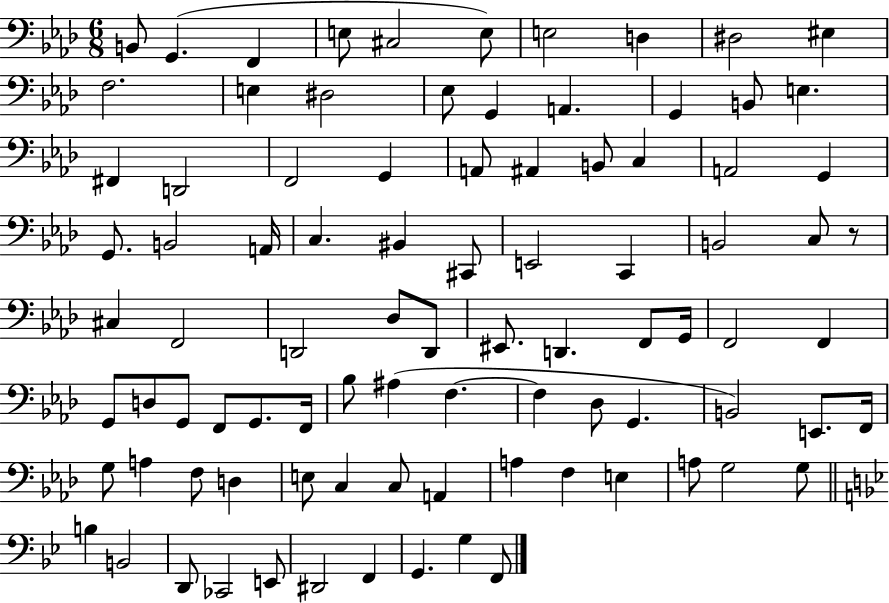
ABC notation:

X:1
T:
M:6/8
L:1/8
K:Ab clef=bass
=B,, (G,,3 F,,2 | =E, ^C,4 =E,) | =E,4 =D,2 | ^D,4 ^E,2 |
F,6 | =E,2 ^D,4 | E, G,,2 =A,,3 | G,,2 =B,, =E,3 |
^F,,2 =D,,4 | F,,4 G,,2 | =A,, ^A,,2 =B,, C,2 | =A,,4 G,,2 |
G,,3/2 =B,,4 =A,,/2 | C,3 ^B,,2 ^C,, | =E,,4 C,,2 | =B,,4 C, z |
^C,2 F,,4 | =D,,4 _D, =D,, | ^E,,3/2 =D,,3 F,, G,,/2 | F,,4 F,,2 |
G,, =D, G,, F,, G,,3/2 F,,/2 | B, (^A,2 F,3- | F,2 D, G,,3 | =B,,4) =E,,3/2 F,,/2 |
G, =A,2 F, =D,2 | =E, C,2 C, =A,,2 | =A,2 F,2 =E,2 | =A, G,4 G, ||
K:Gm clef=bass
=B,2 =B,,4 | D,, _C,,4 =E,, | ^D,,4 F,,2 | G,,3 G,2 F,, |]